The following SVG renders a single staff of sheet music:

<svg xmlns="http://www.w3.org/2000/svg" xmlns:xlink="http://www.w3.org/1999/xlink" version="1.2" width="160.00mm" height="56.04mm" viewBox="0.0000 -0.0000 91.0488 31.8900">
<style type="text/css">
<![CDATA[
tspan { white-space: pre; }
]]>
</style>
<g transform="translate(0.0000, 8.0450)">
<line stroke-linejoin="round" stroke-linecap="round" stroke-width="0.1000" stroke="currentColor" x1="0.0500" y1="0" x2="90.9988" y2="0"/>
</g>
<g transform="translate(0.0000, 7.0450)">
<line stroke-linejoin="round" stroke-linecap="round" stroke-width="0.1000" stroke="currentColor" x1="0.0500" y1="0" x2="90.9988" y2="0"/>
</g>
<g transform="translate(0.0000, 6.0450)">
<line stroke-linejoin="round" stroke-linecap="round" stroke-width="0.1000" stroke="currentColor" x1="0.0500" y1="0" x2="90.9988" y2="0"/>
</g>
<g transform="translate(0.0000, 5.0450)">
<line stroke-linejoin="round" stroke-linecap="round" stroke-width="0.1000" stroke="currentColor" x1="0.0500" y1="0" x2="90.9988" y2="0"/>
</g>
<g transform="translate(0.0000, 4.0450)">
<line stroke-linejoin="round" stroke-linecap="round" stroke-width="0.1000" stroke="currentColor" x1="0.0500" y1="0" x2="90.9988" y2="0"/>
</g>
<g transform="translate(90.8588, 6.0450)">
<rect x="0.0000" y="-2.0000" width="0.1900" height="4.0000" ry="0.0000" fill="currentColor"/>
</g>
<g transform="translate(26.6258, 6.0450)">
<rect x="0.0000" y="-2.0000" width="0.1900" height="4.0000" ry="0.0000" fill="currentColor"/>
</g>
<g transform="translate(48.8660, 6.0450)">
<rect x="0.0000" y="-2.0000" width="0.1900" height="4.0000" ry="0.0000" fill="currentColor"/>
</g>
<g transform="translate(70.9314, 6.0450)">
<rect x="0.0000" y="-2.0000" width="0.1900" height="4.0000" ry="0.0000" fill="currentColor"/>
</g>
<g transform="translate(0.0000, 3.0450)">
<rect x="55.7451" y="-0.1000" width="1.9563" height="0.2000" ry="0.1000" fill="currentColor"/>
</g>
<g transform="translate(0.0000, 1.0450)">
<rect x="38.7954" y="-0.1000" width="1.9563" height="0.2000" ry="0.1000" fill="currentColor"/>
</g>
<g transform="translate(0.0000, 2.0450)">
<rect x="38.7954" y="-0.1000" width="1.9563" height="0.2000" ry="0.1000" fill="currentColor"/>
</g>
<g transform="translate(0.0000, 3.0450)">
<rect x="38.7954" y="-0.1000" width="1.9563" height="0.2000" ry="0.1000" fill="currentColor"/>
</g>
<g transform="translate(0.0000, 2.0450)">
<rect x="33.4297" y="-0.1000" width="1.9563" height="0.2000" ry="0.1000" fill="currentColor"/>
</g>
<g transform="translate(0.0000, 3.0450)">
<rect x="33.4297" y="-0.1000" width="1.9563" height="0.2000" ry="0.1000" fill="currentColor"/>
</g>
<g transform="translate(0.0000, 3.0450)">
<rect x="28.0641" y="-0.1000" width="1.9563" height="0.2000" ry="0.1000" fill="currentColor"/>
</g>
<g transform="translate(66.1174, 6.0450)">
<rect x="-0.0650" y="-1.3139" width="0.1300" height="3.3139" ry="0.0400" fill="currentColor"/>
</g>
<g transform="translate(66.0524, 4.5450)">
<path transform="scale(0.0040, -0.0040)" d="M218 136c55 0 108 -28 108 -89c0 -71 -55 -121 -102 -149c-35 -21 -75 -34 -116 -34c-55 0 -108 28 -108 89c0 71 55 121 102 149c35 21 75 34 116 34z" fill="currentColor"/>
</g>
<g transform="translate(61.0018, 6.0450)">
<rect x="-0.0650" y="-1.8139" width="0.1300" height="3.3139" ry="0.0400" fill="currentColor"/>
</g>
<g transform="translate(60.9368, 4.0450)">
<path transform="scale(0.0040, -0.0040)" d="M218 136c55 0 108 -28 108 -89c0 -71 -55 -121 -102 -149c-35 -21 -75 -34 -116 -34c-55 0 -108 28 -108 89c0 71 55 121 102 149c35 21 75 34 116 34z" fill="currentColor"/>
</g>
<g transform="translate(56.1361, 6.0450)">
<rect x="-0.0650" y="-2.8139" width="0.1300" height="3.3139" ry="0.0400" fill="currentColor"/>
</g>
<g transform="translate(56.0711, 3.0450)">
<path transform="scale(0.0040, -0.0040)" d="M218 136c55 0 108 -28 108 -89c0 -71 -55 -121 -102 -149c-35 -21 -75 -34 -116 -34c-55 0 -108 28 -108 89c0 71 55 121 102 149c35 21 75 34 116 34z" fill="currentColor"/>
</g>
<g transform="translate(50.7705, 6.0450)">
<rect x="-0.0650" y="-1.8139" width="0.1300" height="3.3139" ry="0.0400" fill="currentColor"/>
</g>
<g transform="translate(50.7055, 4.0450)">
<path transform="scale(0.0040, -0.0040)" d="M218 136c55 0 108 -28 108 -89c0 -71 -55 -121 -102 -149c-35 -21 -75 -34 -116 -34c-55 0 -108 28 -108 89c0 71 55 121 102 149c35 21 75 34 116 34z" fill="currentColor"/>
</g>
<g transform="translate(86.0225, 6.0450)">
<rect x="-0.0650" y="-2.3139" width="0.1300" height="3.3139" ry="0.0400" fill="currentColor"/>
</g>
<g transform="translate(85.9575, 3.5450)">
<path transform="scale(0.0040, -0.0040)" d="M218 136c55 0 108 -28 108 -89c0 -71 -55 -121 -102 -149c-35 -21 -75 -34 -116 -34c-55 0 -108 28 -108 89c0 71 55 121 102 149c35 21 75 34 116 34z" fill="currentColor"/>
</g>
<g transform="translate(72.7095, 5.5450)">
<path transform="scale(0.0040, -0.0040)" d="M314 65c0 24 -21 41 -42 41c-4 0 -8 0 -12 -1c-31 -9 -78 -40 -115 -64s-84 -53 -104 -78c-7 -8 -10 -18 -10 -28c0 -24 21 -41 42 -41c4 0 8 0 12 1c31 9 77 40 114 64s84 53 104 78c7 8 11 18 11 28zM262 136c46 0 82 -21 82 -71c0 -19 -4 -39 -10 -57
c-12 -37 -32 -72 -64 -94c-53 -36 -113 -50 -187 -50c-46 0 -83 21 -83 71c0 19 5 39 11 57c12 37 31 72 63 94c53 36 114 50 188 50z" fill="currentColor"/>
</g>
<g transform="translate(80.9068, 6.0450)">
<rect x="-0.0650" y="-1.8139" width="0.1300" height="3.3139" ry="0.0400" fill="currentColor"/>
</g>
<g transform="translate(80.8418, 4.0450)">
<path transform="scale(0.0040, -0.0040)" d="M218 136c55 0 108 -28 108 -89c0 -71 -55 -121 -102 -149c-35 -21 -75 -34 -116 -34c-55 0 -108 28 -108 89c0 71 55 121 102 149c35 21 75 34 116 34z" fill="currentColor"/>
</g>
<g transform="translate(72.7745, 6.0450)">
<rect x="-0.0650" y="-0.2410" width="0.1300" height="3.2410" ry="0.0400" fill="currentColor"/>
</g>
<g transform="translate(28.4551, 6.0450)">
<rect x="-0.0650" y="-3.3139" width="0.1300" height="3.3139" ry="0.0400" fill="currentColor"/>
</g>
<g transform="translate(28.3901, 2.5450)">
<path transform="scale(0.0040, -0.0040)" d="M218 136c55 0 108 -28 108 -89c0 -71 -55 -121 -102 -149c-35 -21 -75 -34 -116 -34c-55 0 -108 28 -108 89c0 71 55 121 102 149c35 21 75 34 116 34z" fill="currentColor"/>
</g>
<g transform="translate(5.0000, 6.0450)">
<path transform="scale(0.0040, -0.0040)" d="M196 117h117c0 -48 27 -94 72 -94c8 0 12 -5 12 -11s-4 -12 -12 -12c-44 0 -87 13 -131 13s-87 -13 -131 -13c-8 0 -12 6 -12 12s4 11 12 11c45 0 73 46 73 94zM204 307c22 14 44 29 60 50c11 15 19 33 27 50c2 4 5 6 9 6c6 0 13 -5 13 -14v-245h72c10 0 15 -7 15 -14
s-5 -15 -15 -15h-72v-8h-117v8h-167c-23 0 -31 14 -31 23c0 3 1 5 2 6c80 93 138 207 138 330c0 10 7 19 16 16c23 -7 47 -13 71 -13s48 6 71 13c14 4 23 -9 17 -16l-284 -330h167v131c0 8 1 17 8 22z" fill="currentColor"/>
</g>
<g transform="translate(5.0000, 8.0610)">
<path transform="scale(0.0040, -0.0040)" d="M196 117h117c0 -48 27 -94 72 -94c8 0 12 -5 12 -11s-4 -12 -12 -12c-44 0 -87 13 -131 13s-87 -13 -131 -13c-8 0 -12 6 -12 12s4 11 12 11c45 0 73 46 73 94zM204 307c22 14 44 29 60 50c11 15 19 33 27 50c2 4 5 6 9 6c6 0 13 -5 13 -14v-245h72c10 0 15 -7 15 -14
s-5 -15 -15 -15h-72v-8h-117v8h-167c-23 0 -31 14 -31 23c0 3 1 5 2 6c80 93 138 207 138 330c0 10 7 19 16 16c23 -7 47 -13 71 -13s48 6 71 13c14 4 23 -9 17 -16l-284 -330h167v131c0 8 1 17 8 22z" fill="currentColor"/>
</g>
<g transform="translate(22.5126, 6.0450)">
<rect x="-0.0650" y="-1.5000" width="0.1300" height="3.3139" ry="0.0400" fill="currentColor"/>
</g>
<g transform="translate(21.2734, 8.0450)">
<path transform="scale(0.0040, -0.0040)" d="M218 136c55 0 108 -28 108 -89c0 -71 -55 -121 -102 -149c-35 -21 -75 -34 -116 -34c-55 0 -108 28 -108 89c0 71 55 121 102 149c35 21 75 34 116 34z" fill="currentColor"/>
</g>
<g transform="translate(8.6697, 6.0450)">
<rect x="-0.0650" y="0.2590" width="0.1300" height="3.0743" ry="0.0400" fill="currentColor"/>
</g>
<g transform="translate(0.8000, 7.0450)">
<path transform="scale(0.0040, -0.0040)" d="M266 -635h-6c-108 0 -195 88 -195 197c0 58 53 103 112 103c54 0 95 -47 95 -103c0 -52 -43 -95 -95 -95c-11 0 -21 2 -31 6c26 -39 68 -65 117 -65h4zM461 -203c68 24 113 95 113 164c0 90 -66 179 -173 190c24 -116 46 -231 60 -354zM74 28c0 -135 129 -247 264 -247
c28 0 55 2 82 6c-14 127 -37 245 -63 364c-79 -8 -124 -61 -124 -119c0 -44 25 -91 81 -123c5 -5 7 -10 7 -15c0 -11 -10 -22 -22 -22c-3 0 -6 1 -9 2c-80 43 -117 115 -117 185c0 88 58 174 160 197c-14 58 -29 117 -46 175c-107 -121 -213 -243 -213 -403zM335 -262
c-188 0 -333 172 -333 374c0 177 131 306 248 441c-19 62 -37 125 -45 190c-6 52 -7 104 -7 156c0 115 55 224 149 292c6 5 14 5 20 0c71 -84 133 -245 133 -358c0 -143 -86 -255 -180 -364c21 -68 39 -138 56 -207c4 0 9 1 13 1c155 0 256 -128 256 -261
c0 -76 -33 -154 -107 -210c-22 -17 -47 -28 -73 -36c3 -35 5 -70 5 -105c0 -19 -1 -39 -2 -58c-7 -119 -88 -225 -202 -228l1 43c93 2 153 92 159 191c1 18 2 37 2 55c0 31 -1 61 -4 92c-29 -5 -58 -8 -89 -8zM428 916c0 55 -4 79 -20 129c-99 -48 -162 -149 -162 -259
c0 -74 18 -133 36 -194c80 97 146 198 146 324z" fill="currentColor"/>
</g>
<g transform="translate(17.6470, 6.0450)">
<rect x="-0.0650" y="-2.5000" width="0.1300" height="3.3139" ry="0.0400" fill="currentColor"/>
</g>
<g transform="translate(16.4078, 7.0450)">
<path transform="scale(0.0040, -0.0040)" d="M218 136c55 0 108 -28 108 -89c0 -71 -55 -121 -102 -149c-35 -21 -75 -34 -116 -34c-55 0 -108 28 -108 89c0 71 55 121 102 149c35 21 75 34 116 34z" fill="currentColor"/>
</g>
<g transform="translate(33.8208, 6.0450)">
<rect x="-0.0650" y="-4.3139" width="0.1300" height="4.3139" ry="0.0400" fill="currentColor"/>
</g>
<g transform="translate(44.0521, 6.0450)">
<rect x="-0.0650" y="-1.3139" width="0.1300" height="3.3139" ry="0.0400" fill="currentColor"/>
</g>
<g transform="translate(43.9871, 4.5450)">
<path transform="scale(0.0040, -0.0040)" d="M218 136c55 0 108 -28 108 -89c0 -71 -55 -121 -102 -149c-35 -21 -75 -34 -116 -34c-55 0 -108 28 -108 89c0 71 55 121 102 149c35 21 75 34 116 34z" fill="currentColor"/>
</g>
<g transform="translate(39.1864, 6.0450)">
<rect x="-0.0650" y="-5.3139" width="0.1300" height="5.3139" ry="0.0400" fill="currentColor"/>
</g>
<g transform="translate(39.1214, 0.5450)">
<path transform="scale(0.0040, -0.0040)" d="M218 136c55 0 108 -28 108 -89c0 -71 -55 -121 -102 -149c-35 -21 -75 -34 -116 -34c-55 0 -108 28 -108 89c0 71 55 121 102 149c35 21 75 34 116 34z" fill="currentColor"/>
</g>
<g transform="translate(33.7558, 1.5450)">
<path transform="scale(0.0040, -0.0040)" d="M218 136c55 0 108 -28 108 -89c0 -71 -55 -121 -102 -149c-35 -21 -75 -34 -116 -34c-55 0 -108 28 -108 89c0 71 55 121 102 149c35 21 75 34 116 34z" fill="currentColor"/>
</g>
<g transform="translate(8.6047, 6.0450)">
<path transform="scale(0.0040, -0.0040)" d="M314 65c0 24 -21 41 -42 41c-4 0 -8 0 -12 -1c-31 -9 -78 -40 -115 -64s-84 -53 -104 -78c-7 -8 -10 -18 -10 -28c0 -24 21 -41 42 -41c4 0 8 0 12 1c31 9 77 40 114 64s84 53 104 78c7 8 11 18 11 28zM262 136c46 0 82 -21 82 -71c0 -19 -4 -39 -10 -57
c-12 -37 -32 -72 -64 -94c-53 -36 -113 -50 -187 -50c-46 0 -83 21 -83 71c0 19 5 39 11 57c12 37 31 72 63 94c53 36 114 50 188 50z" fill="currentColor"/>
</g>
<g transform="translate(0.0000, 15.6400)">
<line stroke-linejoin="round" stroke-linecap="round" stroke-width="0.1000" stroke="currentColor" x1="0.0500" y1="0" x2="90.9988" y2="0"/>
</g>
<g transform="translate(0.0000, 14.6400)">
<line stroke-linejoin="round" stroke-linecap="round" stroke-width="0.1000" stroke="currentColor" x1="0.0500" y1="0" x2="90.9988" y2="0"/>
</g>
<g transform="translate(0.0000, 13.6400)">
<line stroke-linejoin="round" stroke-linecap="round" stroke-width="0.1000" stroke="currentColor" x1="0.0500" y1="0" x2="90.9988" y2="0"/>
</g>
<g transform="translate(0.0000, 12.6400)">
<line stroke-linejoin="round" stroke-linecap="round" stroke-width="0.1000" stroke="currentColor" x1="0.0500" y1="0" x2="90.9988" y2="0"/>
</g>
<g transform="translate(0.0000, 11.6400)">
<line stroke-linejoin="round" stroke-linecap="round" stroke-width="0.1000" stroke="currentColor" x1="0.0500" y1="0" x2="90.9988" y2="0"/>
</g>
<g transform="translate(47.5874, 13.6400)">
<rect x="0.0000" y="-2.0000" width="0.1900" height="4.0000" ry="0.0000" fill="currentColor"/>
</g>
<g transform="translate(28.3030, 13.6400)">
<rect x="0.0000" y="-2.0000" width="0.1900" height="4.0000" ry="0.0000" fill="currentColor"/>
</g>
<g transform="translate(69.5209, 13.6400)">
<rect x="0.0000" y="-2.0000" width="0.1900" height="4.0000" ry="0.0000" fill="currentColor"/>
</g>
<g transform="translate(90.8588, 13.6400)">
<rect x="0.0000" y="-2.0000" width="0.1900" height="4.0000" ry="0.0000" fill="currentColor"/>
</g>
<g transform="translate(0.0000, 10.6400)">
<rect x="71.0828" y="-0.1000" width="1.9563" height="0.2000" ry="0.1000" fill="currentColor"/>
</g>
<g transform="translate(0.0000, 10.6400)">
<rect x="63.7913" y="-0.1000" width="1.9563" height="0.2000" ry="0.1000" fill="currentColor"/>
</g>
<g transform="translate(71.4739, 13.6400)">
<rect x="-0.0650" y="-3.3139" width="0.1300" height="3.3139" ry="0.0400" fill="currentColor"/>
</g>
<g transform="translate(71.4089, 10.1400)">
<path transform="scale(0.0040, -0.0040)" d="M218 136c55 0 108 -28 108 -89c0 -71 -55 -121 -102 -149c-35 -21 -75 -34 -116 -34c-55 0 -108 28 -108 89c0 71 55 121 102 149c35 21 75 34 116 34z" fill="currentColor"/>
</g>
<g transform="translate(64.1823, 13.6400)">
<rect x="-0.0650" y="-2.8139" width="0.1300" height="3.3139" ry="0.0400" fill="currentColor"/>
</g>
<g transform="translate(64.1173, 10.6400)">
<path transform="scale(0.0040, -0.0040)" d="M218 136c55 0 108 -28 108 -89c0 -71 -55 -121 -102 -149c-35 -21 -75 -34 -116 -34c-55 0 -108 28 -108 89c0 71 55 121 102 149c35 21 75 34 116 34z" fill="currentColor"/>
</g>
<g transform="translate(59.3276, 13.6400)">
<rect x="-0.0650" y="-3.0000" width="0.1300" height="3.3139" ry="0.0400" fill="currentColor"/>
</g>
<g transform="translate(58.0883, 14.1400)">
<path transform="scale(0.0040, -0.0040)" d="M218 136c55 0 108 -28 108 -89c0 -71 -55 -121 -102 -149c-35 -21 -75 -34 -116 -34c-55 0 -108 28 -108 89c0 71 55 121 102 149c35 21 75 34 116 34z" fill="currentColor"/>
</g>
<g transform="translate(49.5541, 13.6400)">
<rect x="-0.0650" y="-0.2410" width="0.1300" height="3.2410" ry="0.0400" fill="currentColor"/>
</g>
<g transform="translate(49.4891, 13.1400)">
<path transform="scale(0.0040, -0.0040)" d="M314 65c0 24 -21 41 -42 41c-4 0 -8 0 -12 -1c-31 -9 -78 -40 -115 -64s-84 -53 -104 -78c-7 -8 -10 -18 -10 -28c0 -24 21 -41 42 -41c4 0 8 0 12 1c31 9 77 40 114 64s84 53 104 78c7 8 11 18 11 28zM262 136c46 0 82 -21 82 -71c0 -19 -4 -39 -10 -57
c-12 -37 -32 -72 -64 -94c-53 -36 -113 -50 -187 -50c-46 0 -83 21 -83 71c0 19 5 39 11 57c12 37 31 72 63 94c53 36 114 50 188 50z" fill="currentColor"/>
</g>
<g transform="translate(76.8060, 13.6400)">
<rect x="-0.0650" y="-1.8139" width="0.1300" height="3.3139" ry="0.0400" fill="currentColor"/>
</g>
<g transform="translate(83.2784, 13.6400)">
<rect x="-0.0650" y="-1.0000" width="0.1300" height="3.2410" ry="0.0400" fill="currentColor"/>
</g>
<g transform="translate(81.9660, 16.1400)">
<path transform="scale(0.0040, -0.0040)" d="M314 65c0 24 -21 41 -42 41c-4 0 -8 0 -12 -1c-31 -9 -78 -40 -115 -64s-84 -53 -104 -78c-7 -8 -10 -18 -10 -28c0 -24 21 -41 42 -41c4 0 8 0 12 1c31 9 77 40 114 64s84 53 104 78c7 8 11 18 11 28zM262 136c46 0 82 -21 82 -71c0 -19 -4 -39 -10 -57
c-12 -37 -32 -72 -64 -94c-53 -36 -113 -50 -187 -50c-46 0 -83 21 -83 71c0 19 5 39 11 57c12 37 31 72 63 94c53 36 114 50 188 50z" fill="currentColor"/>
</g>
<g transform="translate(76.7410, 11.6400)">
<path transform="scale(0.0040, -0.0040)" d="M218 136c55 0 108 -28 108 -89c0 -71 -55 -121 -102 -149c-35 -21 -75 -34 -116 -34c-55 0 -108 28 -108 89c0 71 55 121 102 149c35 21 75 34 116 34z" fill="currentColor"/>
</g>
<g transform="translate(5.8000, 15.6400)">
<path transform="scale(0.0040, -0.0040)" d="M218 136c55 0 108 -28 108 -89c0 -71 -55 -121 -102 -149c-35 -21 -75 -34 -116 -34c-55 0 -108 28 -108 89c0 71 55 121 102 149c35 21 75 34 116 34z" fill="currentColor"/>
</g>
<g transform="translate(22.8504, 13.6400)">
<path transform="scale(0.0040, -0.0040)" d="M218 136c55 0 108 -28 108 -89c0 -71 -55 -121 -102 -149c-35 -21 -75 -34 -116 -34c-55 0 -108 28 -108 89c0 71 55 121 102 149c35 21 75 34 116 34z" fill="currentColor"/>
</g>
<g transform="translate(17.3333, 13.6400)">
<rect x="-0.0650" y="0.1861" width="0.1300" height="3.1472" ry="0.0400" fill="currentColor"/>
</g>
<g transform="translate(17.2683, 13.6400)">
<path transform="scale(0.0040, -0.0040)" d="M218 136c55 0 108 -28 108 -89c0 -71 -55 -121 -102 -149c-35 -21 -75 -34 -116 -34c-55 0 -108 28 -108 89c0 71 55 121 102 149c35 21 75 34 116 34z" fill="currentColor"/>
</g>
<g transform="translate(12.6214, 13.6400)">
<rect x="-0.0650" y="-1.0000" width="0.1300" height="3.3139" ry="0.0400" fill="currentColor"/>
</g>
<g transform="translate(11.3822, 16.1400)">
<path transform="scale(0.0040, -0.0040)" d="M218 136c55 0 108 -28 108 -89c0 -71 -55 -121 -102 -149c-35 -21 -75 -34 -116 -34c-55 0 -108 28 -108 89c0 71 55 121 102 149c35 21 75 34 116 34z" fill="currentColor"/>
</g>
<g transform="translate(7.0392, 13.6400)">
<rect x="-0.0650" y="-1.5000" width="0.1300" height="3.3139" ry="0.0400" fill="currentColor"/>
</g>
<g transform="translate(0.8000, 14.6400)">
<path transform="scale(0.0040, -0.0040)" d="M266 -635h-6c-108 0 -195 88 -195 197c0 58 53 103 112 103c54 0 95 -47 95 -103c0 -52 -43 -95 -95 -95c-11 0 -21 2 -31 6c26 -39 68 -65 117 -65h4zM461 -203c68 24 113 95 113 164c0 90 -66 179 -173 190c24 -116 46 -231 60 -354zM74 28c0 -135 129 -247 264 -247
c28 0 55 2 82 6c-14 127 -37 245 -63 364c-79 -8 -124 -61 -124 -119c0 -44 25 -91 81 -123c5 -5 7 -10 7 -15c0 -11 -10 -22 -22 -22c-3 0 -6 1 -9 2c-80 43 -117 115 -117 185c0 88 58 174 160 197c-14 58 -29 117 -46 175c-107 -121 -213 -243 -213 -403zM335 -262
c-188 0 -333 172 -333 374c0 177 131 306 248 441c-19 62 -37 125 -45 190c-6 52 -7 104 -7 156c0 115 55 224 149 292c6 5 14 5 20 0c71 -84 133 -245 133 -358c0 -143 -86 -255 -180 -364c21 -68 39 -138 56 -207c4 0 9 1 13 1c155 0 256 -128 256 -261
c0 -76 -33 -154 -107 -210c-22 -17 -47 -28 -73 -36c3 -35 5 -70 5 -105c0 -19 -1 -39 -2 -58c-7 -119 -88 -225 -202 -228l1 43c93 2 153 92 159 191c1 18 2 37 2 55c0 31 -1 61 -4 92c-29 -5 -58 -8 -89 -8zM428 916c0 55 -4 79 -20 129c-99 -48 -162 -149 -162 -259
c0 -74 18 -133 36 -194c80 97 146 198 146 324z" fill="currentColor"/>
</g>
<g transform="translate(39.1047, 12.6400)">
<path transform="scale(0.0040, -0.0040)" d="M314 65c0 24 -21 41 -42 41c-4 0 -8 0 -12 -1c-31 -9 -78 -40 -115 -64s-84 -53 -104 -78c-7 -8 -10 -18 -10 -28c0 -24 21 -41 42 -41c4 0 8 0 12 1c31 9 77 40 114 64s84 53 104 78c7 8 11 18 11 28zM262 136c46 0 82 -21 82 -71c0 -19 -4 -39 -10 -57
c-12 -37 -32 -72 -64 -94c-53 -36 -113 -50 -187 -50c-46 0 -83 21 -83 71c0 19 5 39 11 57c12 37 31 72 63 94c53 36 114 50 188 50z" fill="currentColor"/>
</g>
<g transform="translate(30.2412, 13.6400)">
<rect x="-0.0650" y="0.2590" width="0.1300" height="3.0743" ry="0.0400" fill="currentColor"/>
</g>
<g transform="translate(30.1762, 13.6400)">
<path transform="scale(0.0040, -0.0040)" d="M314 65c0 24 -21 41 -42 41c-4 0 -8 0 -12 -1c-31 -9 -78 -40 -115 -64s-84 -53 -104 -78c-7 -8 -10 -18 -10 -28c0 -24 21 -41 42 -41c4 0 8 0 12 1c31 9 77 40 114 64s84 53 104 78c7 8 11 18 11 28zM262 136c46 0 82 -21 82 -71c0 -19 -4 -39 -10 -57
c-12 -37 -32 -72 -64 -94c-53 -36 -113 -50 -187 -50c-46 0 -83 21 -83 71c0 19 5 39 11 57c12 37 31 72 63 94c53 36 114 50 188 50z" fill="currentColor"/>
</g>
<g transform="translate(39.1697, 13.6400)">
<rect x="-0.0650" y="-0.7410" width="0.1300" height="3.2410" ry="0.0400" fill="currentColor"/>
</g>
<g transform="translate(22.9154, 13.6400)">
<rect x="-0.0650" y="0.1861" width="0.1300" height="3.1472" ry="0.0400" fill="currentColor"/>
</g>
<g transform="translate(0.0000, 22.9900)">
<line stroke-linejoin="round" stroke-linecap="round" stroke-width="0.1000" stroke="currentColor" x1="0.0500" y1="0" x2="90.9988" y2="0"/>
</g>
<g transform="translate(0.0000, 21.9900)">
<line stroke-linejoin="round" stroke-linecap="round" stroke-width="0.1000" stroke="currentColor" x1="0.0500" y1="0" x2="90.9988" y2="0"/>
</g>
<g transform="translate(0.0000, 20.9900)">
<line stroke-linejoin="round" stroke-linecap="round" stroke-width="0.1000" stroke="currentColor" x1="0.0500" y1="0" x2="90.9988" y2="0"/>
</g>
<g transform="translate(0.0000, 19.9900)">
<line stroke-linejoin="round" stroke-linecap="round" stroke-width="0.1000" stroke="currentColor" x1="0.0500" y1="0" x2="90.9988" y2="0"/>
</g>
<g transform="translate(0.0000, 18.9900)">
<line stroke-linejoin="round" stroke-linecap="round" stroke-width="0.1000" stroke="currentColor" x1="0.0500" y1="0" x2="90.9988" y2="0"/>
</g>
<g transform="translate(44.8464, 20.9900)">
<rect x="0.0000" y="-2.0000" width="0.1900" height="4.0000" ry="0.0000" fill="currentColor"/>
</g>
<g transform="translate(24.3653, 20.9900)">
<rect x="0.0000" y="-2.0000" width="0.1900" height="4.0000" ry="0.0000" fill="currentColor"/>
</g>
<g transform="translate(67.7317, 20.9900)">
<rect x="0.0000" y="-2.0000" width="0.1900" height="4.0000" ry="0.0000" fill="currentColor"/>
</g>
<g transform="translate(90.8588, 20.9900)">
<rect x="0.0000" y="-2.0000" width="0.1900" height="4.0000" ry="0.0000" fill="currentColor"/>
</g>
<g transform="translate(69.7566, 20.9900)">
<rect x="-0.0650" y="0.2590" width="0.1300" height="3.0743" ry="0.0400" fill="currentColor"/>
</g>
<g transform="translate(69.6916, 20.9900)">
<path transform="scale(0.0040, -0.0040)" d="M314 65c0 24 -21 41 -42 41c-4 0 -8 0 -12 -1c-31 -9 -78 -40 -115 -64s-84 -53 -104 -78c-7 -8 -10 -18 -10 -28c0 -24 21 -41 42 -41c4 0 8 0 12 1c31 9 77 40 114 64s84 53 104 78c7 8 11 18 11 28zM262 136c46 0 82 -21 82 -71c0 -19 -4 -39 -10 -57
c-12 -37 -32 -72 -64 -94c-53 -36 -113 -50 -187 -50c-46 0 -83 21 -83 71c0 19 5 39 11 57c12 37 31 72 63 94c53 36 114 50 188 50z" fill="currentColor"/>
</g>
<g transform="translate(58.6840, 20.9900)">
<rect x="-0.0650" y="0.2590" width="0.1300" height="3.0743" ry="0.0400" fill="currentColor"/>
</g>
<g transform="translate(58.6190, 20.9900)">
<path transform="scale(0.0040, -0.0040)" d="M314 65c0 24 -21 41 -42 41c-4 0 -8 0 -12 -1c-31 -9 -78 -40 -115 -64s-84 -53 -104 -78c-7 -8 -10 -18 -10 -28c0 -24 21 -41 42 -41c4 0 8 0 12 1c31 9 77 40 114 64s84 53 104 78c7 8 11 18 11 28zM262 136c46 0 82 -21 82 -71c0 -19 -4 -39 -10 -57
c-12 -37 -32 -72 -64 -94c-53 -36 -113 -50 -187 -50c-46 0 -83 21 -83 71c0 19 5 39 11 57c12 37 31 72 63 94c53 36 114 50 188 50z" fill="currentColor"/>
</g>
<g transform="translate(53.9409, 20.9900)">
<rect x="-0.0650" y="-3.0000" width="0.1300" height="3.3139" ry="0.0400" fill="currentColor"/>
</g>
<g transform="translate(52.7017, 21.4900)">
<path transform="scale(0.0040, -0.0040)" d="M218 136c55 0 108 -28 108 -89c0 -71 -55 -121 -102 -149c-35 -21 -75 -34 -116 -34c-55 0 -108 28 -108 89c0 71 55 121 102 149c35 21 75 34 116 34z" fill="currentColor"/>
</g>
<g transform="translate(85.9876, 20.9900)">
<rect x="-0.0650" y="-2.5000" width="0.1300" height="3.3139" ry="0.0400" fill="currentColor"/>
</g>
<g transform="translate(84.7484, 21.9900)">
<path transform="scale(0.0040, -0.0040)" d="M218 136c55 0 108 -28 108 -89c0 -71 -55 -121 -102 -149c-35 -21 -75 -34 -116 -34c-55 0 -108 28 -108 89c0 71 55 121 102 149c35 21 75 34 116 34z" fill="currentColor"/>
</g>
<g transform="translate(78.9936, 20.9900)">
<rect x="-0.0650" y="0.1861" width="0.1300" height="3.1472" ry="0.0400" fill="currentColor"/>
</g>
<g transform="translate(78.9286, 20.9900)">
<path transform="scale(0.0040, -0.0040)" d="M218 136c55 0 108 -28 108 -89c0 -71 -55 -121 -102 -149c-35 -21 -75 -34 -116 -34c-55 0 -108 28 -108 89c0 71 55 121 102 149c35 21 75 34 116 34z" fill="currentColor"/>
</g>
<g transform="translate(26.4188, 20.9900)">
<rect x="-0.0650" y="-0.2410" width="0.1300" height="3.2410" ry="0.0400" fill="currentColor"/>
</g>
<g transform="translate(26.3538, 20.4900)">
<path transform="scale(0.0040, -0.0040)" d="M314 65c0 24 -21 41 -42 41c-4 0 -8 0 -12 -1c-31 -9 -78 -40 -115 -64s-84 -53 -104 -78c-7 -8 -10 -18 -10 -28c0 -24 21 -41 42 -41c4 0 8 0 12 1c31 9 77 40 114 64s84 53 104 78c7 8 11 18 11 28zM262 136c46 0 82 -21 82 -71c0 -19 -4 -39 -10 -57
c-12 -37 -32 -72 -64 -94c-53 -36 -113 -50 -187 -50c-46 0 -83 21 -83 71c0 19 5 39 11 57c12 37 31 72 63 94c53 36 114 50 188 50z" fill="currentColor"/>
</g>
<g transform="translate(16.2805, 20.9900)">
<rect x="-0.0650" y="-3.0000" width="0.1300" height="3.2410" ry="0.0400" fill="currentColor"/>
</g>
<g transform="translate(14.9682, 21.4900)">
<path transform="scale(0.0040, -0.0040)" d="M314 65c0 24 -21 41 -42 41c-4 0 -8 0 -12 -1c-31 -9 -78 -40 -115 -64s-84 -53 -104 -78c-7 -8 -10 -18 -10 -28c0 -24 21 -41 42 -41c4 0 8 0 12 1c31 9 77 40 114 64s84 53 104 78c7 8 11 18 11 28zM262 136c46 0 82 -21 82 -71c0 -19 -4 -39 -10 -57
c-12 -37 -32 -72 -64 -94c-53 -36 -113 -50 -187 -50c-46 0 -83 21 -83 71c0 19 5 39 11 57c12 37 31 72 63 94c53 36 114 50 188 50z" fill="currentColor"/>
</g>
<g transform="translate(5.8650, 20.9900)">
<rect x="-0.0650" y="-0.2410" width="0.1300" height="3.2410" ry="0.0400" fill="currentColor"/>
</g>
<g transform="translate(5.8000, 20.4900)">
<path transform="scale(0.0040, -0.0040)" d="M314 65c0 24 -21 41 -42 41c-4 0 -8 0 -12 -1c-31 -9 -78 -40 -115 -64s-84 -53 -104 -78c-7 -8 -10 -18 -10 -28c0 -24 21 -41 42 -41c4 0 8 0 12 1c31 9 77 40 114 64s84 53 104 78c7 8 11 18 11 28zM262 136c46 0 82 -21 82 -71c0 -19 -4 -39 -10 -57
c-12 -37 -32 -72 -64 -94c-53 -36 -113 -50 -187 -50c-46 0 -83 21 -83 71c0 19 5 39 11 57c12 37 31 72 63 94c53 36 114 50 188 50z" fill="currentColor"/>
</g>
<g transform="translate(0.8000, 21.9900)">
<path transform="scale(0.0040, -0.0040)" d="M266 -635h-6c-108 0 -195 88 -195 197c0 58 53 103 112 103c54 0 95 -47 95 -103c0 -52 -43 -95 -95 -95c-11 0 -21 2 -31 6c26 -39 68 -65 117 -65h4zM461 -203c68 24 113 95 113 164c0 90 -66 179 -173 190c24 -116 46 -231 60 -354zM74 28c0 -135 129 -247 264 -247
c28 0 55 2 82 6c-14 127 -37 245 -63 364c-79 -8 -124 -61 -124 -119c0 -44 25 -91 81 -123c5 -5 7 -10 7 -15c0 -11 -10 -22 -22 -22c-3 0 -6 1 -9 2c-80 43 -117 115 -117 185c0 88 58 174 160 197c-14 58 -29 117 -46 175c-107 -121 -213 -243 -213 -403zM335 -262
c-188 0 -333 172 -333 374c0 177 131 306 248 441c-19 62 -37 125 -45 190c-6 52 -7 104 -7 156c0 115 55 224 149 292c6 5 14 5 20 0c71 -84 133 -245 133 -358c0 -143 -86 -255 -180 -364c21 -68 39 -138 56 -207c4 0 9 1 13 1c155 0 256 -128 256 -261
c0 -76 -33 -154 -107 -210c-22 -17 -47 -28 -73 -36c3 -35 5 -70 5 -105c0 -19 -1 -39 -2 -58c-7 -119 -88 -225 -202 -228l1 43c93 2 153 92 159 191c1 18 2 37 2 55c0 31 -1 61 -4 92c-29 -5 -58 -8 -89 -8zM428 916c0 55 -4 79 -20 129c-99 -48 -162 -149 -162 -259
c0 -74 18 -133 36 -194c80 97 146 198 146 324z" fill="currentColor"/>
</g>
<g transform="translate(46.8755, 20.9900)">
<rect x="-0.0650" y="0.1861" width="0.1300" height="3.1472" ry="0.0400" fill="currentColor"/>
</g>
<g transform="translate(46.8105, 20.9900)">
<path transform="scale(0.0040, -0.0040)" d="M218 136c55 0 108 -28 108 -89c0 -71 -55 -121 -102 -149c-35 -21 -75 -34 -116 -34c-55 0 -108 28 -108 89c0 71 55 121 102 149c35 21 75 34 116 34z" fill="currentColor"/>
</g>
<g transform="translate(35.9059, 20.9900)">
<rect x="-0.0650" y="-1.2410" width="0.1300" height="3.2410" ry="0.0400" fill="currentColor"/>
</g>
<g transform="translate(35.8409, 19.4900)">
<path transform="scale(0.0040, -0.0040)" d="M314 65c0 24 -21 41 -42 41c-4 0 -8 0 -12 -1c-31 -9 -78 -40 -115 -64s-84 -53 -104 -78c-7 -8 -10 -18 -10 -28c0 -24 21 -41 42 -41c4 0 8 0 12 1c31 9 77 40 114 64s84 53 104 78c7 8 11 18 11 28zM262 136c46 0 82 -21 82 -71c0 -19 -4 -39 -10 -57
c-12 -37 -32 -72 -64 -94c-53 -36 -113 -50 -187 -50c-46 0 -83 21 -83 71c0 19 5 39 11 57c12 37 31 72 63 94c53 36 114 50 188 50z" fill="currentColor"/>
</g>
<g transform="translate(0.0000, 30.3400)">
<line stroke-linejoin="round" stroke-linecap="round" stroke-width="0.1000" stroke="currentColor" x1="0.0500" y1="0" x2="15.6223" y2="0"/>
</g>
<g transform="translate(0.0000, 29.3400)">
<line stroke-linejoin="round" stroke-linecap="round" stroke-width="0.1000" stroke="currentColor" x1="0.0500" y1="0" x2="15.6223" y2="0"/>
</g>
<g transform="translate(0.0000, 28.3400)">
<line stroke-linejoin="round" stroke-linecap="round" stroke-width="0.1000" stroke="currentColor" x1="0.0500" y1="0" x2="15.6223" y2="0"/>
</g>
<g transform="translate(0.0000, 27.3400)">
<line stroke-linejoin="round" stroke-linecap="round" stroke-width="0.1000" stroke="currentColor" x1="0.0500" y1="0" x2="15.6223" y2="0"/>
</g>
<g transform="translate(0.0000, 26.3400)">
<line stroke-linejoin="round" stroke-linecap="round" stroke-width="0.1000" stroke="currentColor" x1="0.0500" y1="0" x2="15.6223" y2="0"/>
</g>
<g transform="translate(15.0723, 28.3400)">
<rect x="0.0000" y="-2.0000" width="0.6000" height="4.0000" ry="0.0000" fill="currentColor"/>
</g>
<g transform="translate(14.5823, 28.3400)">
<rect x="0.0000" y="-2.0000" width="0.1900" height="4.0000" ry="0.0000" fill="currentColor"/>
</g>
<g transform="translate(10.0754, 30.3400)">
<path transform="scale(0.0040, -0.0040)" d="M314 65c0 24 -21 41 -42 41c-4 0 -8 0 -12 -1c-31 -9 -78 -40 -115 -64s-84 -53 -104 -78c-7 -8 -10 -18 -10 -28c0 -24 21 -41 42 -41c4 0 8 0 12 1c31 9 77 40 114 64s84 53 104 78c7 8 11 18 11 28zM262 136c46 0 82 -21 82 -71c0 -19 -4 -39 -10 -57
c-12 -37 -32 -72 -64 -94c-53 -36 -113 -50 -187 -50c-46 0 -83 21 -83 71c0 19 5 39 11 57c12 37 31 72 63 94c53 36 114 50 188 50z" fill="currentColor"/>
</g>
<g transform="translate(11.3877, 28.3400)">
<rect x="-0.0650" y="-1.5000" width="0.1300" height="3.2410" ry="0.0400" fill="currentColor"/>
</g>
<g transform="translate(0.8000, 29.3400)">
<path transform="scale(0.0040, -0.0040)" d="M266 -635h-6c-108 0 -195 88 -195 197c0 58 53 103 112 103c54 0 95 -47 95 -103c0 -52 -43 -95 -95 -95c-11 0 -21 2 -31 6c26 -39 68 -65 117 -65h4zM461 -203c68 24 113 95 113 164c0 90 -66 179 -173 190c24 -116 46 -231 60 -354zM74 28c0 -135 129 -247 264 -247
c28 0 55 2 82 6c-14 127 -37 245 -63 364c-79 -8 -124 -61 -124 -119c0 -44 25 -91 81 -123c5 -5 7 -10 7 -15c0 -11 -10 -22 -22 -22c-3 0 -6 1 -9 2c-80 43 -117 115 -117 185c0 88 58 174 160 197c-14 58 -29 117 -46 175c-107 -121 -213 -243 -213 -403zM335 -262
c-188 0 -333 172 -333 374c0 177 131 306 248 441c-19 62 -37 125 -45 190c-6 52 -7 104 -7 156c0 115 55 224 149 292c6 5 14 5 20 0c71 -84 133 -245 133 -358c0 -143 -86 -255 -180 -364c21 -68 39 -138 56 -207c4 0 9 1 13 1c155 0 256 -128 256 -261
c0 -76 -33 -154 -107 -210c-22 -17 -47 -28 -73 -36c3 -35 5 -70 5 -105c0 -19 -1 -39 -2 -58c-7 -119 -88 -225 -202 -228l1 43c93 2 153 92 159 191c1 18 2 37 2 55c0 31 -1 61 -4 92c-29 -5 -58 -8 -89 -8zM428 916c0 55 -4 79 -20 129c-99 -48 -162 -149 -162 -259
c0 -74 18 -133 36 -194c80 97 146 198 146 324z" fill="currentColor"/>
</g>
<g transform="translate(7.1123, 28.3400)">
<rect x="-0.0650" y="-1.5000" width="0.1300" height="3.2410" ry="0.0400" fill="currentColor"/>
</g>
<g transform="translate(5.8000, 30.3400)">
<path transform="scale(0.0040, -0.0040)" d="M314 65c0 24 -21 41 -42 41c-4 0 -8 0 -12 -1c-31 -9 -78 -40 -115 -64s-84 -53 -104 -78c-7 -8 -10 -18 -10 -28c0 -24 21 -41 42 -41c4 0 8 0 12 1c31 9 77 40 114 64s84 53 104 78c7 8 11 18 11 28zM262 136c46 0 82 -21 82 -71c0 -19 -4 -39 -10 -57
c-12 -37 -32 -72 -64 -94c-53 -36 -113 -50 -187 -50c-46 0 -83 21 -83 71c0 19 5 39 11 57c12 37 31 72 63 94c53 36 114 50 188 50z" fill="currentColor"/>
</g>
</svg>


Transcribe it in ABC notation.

X:1
T:
M:4/4
L:1/8
K:C
B4 G2 E2 | b2 d'2 f'2 e2 | f2 a2 f2 e2 | c4 f2 g2 |
E2 D2 B2 B2 | B4 d4 | c4 A2 a2 | b2 f2 D4 |
c4 A4 | c4 e4 | B2 A2 B4 | B4 B2 G2 |
E4 E4 |]